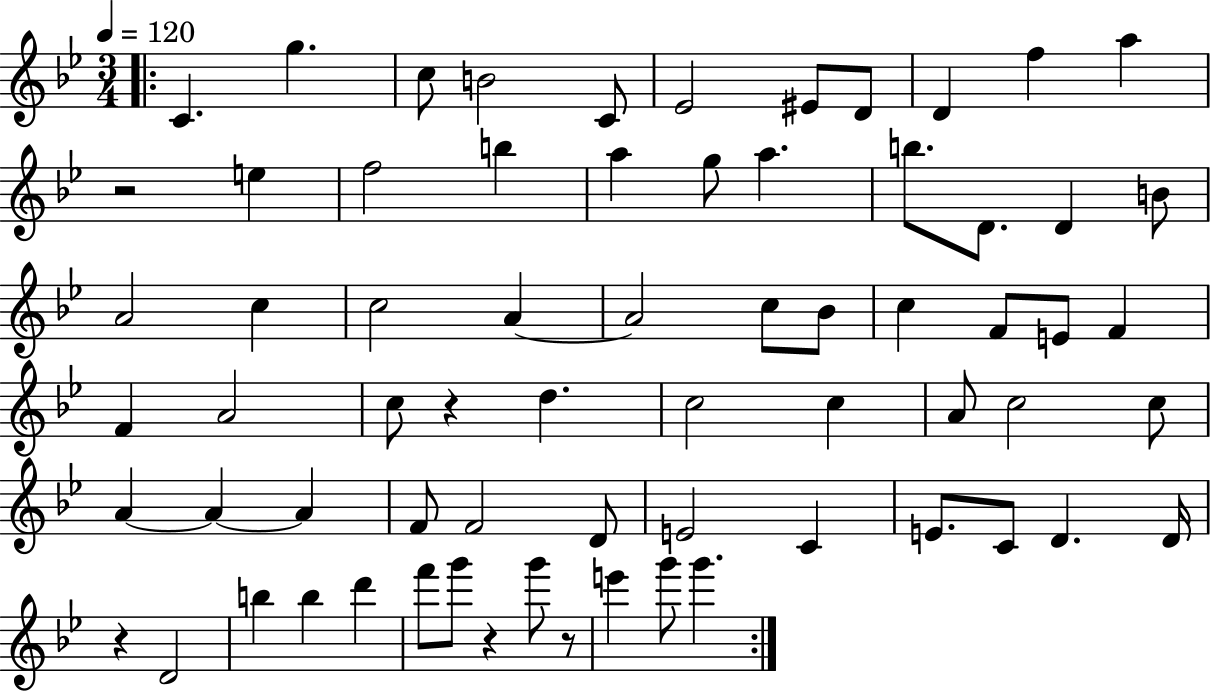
{
  \clef treble
  \numericTimeSignature
  \time 3/4
  \key bes \major
  \tempo 4 = 120
  \repeat volta 2 { \bar ".|:" c'4. g''4. | c''8 b'2 c'8 | ees'2 eis'8 d'8 | d'4 f''4 a''4 | \break r2 e''4 | f''2 b''4 | a''4 g''8 a''4. | b''8. d'8. d'4 b'8 | \break a'2 c''4 | c''2 a'4~ | a'2 c''8 bes'8 | c''4 f'8 e'8 f'4 | \break f'4 a'2 | c''8 r4 d''4. | c''2 c''4 | a'8 c''2 c''8 | \break a'4~ a'4~ a'4 | f'8 f'2 d'8 | e'2 c'4 | e'8. c'8 d'4. d'16 | \break r4 d'2 | b''4 b''4 d'''4 | f'''8 g'''8 r4 g'''8 r8 | e'''4 g'''8 g'''4. | \break }
}